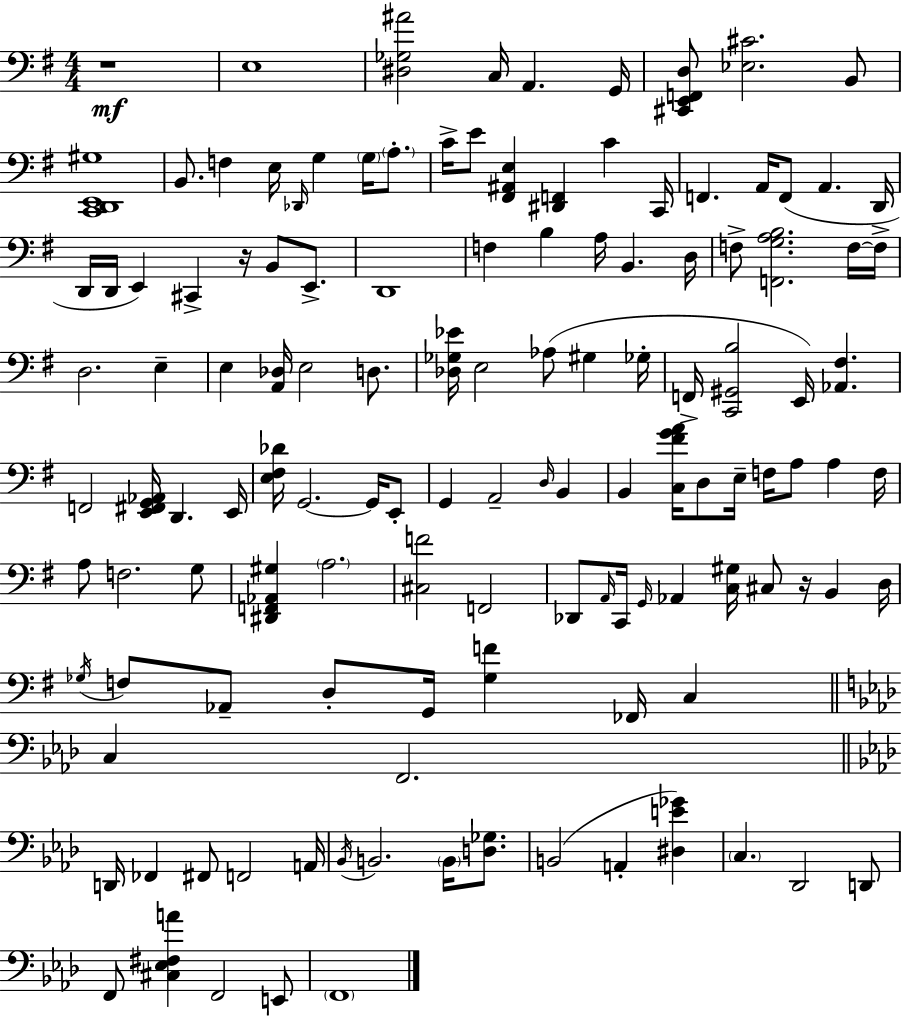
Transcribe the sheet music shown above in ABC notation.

X:1
T:
M:4/4
L:1/8
K:Em clef=bass
!mf!z8 | E,8 | [^D,_G,^A]4 C,/2 =A,,3 =G,,/2 | [^C,,E,,=F,,D,] [_E,^C]6 B,, |
[C,,D,,E,,^G,]8 | B,,3/2 =F,2 E,/2 {_D,,/2} G,2 G,/2 .A,3/2 | !accent!C/2 E [F,,^A,,E,]2 [^D,,=F,,]2 C2 C,,/2 | =F,,3 A,,/2 (=F,, A,,3 D,,/2 |
D,,/2 D,,/2 E,,2) !accent!^C,,2 z/2 B,, !accent!E,,3/2 | D,,8 | =F,2 B,2 A,/2 B,,3 D,/2 | !accent!=F, [=F,,G,A,B,]6 =F,/2- !accent!=F,/2 |
D,6 !tenuto!E,2 | E,2 [A,,_D,]/2 E,4 =D,3/2 | [_D,_G,_E]/2 =E,4 (_A, ^G,2 ._G,/2 | !accent!=F,,/2 [C,,^G,,B,]4 E,,/2) [_A,,^F,]3 |
=F,,4 [E,,^F,,G,,_A,,]/2 D,,3 E,,/2 | [E,F,_D]/2 G,,6- G,,/2 .E,, | G,,2 !tenuto!A,,4 {D,/2} B,,2 | B,,2 [C,FGA]/2 D, !tenuto!E,/2 =F,/2 A, A,2 =F,/2 |
A, =F,6 G, | [^D,,=F,,_A,,^G,]2 =A,6 | [^C,=F]4 =F,,4 | _D,, {A,,/2} C,,/2 {G,,/2} _A,,2 [C,^G,]/2 ^C, z/2 B,,2 =D,/2 |
{/_G,/2} =F, !tenuto!_A,, .D, =G,,/2 [_G,=F]2 _F,,/2 C,2 ||
K:Ab clef=bass
C,2 F,,6 ||
K:Ab clef=bass
=D,,/2 _F,,2 ^F,, =F,,4 =A,,/2 | {/B,,/2} =B,,6 =B,,/2 [=D,_G,]3/2 | (=B,,4 .=A,,2 [^D,=E_G]2) | C,3 D,,4 =D,, |
F,, [^C,E,^F,=A]2 =F,,4 =E,, | F,,8 |]